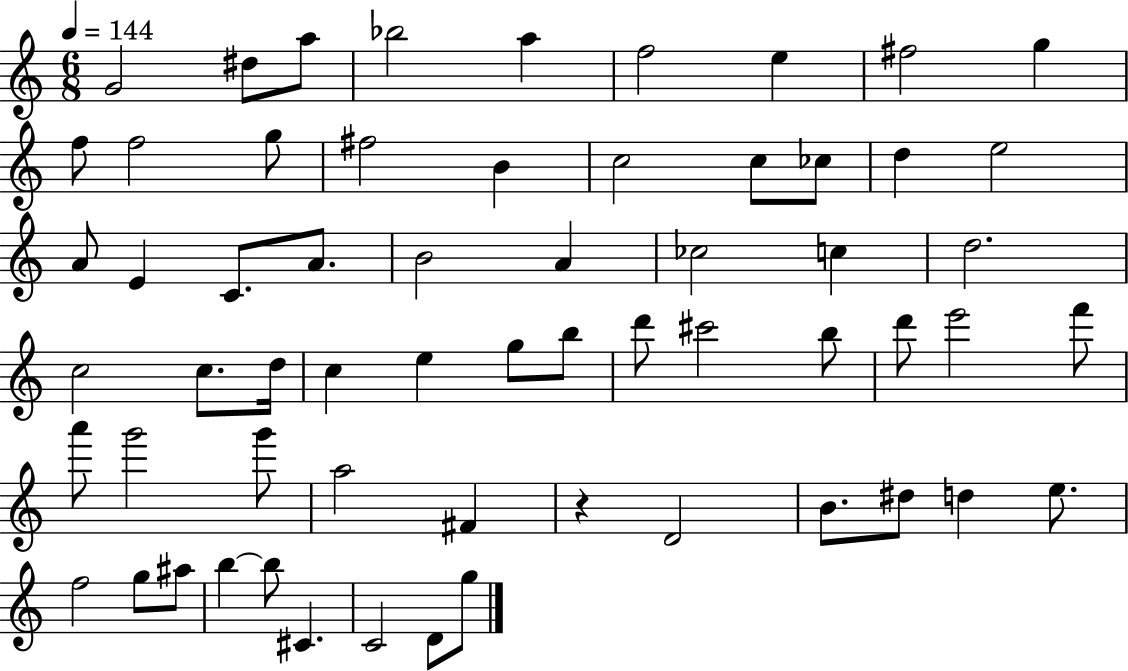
G4/h D#5/e A5/e Bb5/h A5/q F5/h E5/q F#5/h G5/q F5/e F5/h G5/e F#5/h B4/q C5/h C5/e Cb5/e D5/q E5/h A4/e E4/q C4/e. A4/e. B4/h A4/q Cb5/h C5/q D5/h. C5/h C5/e. D5/s C5/q E5/q G5/e B5/e D6/e C#6/h B5/e D6/e E6/h F6/e A6/e G6/h G6/e A5/h F#4/q R/q D4/h B4/e. D#5/e D5/q E5/e. F5/h G5/e A#5/e B5/q B5/e C#4/q. C4/h D4/e G5/e